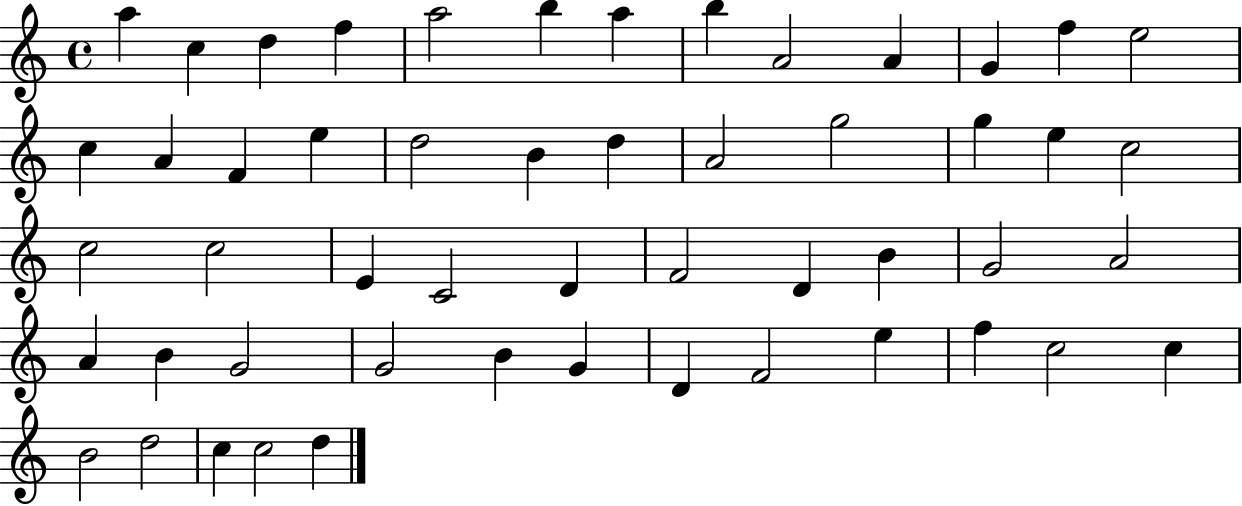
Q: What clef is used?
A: treble